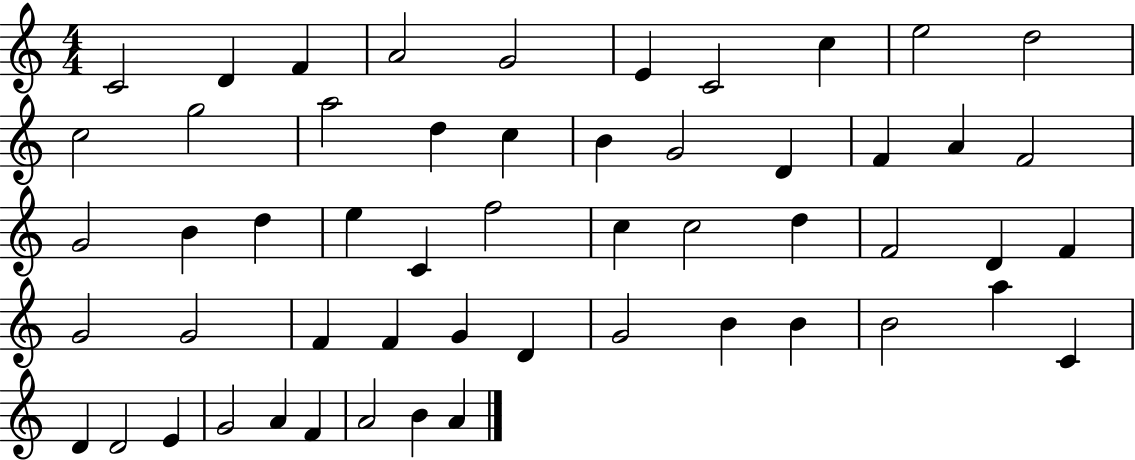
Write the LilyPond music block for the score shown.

{
  \clef treble
  \numericTimeSignature
  \time 4/4
  \key c \major
  c'2 d'4 f'4 | a'2 g'2 | e'4 c'2 c''4 | e''2 d''2 | \break c''2 g''2 | a''2 d''4 c''4 | b'4 g'2 d'4 | f'4 a'4 f'2 | \break g'2 b'4 d''4 | e''4 c'4 f''2 | c''4 c''2 d''4 | f'2 d'4 f'4 | \break g'2 g'2 | f'4 f'4 g'4 d'4 | g'2 b'4 b'4 | b'2 a''4 c'4 | \break d'4 d'2 e'4 | g'2 a'4 f'4 | a'2 b'4 a'4 | \bar "|."
}